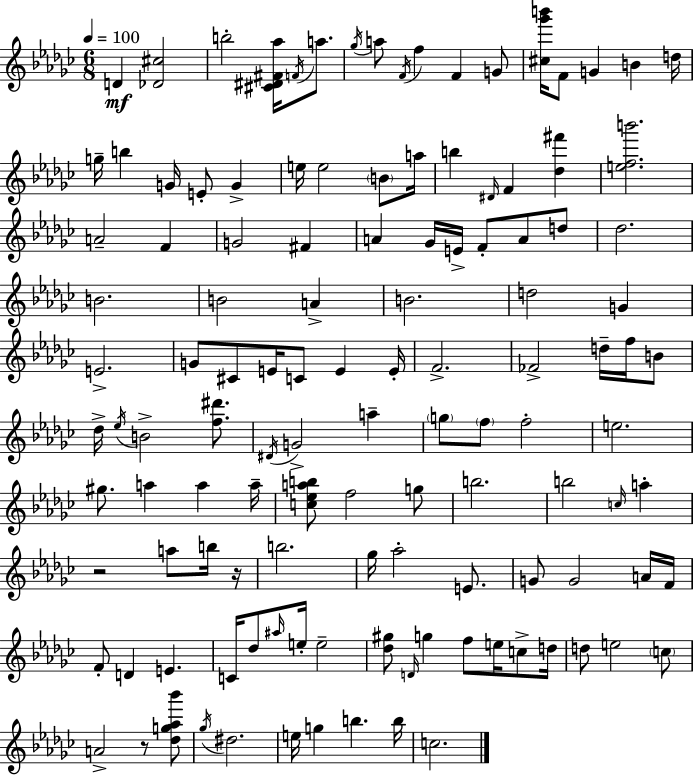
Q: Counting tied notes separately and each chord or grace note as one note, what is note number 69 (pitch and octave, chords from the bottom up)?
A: F5